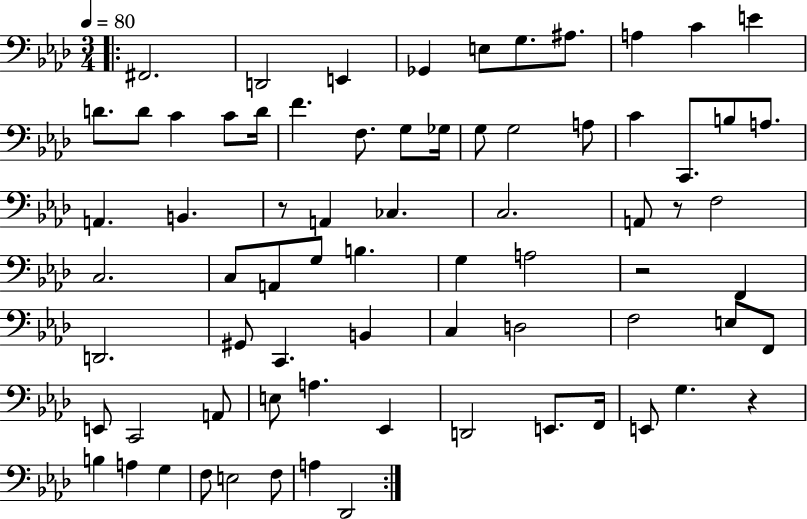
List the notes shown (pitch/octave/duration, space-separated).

F#2/h. D2/h E2/q Gb2/q E3/e G3/e. A#3/e. A3/q C4/q E4/q D4/e. D4/e C4/q C4/e D4/s F4/q. F3/e. G3/e Gb3/s G3/e G3/h A3/e C4/q C2/e. B3/e A3/e. A2/q. B2/q. R/e A2/q Cb3/q. C3/h. A2/e R/e F3/h C3/h. C3/e A2/e G3/e B3/q. G3/q A3/h R/h F2/q D2/h. G#2/e C2/q. B2/q C3/q D3/h F3/h E3/e F2/e E2/e C2/h A2/e E3/e A3/q. Eb2/q D2/h E2/e. F2/s E2/e G3/q. R/q B3/q A3/q G3/q F3/e E3/h F3/e A3/q Db2/h